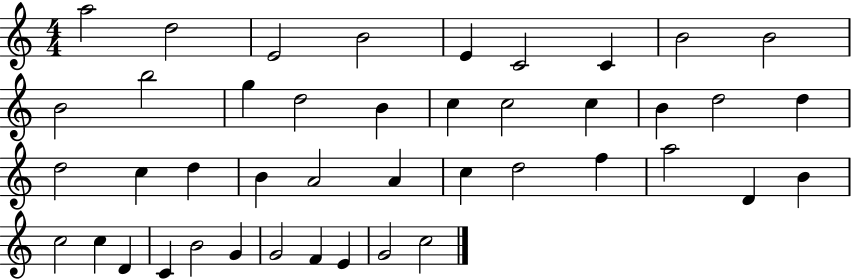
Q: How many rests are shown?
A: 0